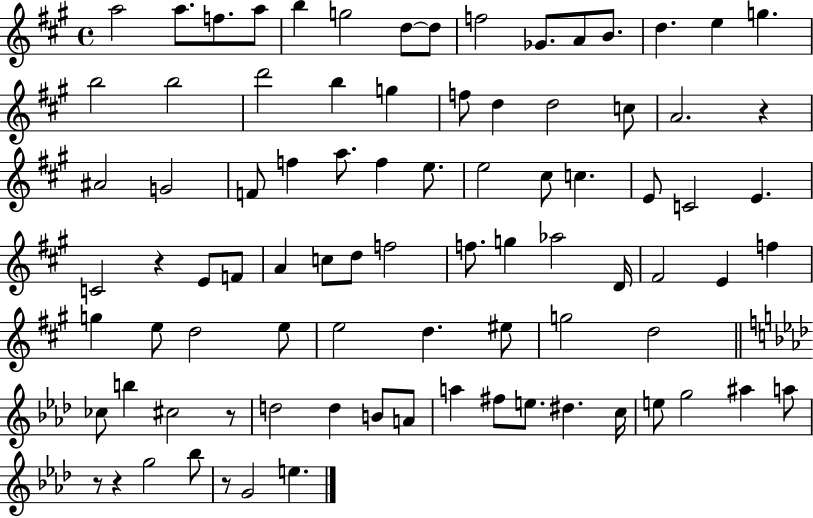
X:1
T:
M:C
L:1/8
K:A
a4 a3/2 =f3/2 a | b2 =g4 d- d | =f4 _G3/2 A B3/2 | d3 e2 =g3 |
b4 b4 | d'4 b2 =g2 | =f d2 d4 =c | A6 z2 |
^A4 =G4 | =F =f2 a3/2 =f2 e3/2 | e4 c =c3 | E =C4 E3 |
=C4 z2 E =F | A2 =c d =f4 | =f3/2 =g2 _a4 D/2 | F4 E2 =f2 |
=g2 e d4 e | e4 d3 ^e | =g4 d4 ||
K:Ab
_c =b2 ^c4 z | =d4 =d2 =B =A | =a2 ^f =e3/2 ^d3 c/2 | =e g4 ^a2 =a |
z z2 g4 b | z G4 =e3 |]